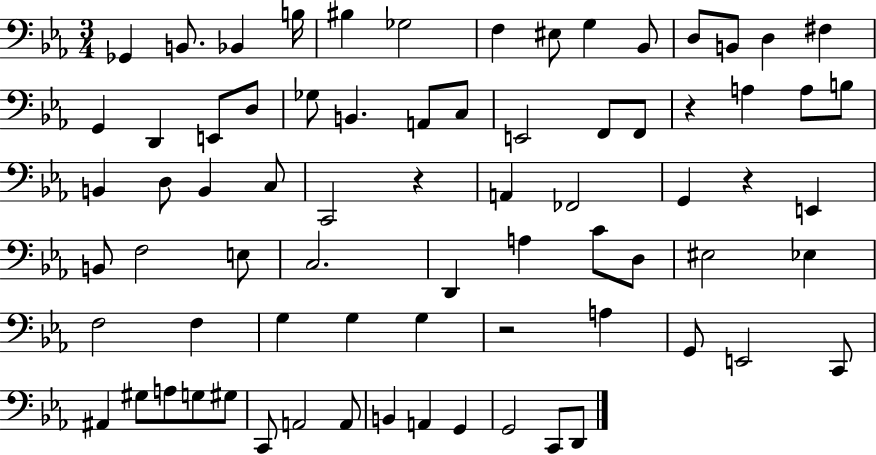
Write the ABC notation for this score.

X:1
T:
M:3/4
L:1/8
K:Eb clef=bass
_G,,2 =B,,3/2 _B,,2 =B,/2 | ^B,2 _G,4 | F,2 ^E, G,2 B,, | D, =B,, D,2 ^F,2 |
G,,2 D,,2 =E,, D, | _G, =B,,3 =A,, C, | =E,,4 F,, F,, | z2 =A,2 =A, =B, |
=B,,2 D, =B,,2 C, | C,,4 z2 | =A,,2 _F,,4 | G,,2 z2 =E,,2 |
=B,, F,4 =E, | C,6 | D,,2 =A,2 C D, | ^E,4 _E,2 |
F,4 F,2 | G,2 G,2 G,2 | z4 =A,2 | G,, =E,,4 C,, |
^A,,2 ^G, =A, =G, ^G, | C,, =A,,4 =A,, | =B,,2 =A,,2 G,,2 | G,,4 C,, D,, |]